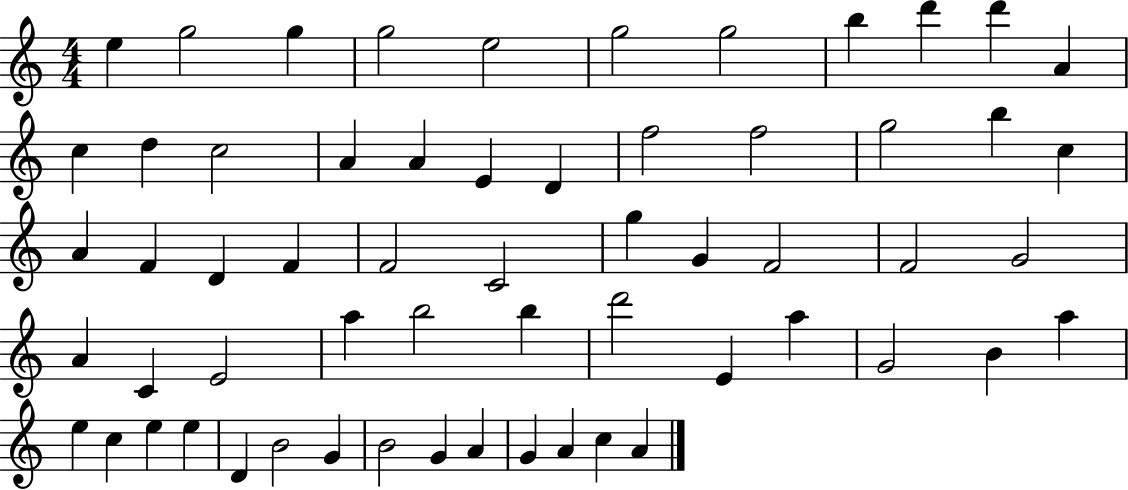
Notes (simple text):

E5/q G5/h G5/q G5/h E5/h G5/h G5/h B5/q D6/q D6/q A4/q C5/q D5/q C5/h A4/q A4/q E4/q D4/q F5/h F5/h G5/h B5/q C5/q A4/q F4/q D4/q F4/q F4/h C4/h G5/q G4/q F4/h F4/h G4/h A4/q C4/q E4/h A5/q B5/h B5/q D6/h E4/q A5/q G4/h B4/q A5/q E5/q C5/q E5/q E5/q D4/q B4/h G4/q B4/h G4/q A4/q G4/q A4/q C5/q A4/q